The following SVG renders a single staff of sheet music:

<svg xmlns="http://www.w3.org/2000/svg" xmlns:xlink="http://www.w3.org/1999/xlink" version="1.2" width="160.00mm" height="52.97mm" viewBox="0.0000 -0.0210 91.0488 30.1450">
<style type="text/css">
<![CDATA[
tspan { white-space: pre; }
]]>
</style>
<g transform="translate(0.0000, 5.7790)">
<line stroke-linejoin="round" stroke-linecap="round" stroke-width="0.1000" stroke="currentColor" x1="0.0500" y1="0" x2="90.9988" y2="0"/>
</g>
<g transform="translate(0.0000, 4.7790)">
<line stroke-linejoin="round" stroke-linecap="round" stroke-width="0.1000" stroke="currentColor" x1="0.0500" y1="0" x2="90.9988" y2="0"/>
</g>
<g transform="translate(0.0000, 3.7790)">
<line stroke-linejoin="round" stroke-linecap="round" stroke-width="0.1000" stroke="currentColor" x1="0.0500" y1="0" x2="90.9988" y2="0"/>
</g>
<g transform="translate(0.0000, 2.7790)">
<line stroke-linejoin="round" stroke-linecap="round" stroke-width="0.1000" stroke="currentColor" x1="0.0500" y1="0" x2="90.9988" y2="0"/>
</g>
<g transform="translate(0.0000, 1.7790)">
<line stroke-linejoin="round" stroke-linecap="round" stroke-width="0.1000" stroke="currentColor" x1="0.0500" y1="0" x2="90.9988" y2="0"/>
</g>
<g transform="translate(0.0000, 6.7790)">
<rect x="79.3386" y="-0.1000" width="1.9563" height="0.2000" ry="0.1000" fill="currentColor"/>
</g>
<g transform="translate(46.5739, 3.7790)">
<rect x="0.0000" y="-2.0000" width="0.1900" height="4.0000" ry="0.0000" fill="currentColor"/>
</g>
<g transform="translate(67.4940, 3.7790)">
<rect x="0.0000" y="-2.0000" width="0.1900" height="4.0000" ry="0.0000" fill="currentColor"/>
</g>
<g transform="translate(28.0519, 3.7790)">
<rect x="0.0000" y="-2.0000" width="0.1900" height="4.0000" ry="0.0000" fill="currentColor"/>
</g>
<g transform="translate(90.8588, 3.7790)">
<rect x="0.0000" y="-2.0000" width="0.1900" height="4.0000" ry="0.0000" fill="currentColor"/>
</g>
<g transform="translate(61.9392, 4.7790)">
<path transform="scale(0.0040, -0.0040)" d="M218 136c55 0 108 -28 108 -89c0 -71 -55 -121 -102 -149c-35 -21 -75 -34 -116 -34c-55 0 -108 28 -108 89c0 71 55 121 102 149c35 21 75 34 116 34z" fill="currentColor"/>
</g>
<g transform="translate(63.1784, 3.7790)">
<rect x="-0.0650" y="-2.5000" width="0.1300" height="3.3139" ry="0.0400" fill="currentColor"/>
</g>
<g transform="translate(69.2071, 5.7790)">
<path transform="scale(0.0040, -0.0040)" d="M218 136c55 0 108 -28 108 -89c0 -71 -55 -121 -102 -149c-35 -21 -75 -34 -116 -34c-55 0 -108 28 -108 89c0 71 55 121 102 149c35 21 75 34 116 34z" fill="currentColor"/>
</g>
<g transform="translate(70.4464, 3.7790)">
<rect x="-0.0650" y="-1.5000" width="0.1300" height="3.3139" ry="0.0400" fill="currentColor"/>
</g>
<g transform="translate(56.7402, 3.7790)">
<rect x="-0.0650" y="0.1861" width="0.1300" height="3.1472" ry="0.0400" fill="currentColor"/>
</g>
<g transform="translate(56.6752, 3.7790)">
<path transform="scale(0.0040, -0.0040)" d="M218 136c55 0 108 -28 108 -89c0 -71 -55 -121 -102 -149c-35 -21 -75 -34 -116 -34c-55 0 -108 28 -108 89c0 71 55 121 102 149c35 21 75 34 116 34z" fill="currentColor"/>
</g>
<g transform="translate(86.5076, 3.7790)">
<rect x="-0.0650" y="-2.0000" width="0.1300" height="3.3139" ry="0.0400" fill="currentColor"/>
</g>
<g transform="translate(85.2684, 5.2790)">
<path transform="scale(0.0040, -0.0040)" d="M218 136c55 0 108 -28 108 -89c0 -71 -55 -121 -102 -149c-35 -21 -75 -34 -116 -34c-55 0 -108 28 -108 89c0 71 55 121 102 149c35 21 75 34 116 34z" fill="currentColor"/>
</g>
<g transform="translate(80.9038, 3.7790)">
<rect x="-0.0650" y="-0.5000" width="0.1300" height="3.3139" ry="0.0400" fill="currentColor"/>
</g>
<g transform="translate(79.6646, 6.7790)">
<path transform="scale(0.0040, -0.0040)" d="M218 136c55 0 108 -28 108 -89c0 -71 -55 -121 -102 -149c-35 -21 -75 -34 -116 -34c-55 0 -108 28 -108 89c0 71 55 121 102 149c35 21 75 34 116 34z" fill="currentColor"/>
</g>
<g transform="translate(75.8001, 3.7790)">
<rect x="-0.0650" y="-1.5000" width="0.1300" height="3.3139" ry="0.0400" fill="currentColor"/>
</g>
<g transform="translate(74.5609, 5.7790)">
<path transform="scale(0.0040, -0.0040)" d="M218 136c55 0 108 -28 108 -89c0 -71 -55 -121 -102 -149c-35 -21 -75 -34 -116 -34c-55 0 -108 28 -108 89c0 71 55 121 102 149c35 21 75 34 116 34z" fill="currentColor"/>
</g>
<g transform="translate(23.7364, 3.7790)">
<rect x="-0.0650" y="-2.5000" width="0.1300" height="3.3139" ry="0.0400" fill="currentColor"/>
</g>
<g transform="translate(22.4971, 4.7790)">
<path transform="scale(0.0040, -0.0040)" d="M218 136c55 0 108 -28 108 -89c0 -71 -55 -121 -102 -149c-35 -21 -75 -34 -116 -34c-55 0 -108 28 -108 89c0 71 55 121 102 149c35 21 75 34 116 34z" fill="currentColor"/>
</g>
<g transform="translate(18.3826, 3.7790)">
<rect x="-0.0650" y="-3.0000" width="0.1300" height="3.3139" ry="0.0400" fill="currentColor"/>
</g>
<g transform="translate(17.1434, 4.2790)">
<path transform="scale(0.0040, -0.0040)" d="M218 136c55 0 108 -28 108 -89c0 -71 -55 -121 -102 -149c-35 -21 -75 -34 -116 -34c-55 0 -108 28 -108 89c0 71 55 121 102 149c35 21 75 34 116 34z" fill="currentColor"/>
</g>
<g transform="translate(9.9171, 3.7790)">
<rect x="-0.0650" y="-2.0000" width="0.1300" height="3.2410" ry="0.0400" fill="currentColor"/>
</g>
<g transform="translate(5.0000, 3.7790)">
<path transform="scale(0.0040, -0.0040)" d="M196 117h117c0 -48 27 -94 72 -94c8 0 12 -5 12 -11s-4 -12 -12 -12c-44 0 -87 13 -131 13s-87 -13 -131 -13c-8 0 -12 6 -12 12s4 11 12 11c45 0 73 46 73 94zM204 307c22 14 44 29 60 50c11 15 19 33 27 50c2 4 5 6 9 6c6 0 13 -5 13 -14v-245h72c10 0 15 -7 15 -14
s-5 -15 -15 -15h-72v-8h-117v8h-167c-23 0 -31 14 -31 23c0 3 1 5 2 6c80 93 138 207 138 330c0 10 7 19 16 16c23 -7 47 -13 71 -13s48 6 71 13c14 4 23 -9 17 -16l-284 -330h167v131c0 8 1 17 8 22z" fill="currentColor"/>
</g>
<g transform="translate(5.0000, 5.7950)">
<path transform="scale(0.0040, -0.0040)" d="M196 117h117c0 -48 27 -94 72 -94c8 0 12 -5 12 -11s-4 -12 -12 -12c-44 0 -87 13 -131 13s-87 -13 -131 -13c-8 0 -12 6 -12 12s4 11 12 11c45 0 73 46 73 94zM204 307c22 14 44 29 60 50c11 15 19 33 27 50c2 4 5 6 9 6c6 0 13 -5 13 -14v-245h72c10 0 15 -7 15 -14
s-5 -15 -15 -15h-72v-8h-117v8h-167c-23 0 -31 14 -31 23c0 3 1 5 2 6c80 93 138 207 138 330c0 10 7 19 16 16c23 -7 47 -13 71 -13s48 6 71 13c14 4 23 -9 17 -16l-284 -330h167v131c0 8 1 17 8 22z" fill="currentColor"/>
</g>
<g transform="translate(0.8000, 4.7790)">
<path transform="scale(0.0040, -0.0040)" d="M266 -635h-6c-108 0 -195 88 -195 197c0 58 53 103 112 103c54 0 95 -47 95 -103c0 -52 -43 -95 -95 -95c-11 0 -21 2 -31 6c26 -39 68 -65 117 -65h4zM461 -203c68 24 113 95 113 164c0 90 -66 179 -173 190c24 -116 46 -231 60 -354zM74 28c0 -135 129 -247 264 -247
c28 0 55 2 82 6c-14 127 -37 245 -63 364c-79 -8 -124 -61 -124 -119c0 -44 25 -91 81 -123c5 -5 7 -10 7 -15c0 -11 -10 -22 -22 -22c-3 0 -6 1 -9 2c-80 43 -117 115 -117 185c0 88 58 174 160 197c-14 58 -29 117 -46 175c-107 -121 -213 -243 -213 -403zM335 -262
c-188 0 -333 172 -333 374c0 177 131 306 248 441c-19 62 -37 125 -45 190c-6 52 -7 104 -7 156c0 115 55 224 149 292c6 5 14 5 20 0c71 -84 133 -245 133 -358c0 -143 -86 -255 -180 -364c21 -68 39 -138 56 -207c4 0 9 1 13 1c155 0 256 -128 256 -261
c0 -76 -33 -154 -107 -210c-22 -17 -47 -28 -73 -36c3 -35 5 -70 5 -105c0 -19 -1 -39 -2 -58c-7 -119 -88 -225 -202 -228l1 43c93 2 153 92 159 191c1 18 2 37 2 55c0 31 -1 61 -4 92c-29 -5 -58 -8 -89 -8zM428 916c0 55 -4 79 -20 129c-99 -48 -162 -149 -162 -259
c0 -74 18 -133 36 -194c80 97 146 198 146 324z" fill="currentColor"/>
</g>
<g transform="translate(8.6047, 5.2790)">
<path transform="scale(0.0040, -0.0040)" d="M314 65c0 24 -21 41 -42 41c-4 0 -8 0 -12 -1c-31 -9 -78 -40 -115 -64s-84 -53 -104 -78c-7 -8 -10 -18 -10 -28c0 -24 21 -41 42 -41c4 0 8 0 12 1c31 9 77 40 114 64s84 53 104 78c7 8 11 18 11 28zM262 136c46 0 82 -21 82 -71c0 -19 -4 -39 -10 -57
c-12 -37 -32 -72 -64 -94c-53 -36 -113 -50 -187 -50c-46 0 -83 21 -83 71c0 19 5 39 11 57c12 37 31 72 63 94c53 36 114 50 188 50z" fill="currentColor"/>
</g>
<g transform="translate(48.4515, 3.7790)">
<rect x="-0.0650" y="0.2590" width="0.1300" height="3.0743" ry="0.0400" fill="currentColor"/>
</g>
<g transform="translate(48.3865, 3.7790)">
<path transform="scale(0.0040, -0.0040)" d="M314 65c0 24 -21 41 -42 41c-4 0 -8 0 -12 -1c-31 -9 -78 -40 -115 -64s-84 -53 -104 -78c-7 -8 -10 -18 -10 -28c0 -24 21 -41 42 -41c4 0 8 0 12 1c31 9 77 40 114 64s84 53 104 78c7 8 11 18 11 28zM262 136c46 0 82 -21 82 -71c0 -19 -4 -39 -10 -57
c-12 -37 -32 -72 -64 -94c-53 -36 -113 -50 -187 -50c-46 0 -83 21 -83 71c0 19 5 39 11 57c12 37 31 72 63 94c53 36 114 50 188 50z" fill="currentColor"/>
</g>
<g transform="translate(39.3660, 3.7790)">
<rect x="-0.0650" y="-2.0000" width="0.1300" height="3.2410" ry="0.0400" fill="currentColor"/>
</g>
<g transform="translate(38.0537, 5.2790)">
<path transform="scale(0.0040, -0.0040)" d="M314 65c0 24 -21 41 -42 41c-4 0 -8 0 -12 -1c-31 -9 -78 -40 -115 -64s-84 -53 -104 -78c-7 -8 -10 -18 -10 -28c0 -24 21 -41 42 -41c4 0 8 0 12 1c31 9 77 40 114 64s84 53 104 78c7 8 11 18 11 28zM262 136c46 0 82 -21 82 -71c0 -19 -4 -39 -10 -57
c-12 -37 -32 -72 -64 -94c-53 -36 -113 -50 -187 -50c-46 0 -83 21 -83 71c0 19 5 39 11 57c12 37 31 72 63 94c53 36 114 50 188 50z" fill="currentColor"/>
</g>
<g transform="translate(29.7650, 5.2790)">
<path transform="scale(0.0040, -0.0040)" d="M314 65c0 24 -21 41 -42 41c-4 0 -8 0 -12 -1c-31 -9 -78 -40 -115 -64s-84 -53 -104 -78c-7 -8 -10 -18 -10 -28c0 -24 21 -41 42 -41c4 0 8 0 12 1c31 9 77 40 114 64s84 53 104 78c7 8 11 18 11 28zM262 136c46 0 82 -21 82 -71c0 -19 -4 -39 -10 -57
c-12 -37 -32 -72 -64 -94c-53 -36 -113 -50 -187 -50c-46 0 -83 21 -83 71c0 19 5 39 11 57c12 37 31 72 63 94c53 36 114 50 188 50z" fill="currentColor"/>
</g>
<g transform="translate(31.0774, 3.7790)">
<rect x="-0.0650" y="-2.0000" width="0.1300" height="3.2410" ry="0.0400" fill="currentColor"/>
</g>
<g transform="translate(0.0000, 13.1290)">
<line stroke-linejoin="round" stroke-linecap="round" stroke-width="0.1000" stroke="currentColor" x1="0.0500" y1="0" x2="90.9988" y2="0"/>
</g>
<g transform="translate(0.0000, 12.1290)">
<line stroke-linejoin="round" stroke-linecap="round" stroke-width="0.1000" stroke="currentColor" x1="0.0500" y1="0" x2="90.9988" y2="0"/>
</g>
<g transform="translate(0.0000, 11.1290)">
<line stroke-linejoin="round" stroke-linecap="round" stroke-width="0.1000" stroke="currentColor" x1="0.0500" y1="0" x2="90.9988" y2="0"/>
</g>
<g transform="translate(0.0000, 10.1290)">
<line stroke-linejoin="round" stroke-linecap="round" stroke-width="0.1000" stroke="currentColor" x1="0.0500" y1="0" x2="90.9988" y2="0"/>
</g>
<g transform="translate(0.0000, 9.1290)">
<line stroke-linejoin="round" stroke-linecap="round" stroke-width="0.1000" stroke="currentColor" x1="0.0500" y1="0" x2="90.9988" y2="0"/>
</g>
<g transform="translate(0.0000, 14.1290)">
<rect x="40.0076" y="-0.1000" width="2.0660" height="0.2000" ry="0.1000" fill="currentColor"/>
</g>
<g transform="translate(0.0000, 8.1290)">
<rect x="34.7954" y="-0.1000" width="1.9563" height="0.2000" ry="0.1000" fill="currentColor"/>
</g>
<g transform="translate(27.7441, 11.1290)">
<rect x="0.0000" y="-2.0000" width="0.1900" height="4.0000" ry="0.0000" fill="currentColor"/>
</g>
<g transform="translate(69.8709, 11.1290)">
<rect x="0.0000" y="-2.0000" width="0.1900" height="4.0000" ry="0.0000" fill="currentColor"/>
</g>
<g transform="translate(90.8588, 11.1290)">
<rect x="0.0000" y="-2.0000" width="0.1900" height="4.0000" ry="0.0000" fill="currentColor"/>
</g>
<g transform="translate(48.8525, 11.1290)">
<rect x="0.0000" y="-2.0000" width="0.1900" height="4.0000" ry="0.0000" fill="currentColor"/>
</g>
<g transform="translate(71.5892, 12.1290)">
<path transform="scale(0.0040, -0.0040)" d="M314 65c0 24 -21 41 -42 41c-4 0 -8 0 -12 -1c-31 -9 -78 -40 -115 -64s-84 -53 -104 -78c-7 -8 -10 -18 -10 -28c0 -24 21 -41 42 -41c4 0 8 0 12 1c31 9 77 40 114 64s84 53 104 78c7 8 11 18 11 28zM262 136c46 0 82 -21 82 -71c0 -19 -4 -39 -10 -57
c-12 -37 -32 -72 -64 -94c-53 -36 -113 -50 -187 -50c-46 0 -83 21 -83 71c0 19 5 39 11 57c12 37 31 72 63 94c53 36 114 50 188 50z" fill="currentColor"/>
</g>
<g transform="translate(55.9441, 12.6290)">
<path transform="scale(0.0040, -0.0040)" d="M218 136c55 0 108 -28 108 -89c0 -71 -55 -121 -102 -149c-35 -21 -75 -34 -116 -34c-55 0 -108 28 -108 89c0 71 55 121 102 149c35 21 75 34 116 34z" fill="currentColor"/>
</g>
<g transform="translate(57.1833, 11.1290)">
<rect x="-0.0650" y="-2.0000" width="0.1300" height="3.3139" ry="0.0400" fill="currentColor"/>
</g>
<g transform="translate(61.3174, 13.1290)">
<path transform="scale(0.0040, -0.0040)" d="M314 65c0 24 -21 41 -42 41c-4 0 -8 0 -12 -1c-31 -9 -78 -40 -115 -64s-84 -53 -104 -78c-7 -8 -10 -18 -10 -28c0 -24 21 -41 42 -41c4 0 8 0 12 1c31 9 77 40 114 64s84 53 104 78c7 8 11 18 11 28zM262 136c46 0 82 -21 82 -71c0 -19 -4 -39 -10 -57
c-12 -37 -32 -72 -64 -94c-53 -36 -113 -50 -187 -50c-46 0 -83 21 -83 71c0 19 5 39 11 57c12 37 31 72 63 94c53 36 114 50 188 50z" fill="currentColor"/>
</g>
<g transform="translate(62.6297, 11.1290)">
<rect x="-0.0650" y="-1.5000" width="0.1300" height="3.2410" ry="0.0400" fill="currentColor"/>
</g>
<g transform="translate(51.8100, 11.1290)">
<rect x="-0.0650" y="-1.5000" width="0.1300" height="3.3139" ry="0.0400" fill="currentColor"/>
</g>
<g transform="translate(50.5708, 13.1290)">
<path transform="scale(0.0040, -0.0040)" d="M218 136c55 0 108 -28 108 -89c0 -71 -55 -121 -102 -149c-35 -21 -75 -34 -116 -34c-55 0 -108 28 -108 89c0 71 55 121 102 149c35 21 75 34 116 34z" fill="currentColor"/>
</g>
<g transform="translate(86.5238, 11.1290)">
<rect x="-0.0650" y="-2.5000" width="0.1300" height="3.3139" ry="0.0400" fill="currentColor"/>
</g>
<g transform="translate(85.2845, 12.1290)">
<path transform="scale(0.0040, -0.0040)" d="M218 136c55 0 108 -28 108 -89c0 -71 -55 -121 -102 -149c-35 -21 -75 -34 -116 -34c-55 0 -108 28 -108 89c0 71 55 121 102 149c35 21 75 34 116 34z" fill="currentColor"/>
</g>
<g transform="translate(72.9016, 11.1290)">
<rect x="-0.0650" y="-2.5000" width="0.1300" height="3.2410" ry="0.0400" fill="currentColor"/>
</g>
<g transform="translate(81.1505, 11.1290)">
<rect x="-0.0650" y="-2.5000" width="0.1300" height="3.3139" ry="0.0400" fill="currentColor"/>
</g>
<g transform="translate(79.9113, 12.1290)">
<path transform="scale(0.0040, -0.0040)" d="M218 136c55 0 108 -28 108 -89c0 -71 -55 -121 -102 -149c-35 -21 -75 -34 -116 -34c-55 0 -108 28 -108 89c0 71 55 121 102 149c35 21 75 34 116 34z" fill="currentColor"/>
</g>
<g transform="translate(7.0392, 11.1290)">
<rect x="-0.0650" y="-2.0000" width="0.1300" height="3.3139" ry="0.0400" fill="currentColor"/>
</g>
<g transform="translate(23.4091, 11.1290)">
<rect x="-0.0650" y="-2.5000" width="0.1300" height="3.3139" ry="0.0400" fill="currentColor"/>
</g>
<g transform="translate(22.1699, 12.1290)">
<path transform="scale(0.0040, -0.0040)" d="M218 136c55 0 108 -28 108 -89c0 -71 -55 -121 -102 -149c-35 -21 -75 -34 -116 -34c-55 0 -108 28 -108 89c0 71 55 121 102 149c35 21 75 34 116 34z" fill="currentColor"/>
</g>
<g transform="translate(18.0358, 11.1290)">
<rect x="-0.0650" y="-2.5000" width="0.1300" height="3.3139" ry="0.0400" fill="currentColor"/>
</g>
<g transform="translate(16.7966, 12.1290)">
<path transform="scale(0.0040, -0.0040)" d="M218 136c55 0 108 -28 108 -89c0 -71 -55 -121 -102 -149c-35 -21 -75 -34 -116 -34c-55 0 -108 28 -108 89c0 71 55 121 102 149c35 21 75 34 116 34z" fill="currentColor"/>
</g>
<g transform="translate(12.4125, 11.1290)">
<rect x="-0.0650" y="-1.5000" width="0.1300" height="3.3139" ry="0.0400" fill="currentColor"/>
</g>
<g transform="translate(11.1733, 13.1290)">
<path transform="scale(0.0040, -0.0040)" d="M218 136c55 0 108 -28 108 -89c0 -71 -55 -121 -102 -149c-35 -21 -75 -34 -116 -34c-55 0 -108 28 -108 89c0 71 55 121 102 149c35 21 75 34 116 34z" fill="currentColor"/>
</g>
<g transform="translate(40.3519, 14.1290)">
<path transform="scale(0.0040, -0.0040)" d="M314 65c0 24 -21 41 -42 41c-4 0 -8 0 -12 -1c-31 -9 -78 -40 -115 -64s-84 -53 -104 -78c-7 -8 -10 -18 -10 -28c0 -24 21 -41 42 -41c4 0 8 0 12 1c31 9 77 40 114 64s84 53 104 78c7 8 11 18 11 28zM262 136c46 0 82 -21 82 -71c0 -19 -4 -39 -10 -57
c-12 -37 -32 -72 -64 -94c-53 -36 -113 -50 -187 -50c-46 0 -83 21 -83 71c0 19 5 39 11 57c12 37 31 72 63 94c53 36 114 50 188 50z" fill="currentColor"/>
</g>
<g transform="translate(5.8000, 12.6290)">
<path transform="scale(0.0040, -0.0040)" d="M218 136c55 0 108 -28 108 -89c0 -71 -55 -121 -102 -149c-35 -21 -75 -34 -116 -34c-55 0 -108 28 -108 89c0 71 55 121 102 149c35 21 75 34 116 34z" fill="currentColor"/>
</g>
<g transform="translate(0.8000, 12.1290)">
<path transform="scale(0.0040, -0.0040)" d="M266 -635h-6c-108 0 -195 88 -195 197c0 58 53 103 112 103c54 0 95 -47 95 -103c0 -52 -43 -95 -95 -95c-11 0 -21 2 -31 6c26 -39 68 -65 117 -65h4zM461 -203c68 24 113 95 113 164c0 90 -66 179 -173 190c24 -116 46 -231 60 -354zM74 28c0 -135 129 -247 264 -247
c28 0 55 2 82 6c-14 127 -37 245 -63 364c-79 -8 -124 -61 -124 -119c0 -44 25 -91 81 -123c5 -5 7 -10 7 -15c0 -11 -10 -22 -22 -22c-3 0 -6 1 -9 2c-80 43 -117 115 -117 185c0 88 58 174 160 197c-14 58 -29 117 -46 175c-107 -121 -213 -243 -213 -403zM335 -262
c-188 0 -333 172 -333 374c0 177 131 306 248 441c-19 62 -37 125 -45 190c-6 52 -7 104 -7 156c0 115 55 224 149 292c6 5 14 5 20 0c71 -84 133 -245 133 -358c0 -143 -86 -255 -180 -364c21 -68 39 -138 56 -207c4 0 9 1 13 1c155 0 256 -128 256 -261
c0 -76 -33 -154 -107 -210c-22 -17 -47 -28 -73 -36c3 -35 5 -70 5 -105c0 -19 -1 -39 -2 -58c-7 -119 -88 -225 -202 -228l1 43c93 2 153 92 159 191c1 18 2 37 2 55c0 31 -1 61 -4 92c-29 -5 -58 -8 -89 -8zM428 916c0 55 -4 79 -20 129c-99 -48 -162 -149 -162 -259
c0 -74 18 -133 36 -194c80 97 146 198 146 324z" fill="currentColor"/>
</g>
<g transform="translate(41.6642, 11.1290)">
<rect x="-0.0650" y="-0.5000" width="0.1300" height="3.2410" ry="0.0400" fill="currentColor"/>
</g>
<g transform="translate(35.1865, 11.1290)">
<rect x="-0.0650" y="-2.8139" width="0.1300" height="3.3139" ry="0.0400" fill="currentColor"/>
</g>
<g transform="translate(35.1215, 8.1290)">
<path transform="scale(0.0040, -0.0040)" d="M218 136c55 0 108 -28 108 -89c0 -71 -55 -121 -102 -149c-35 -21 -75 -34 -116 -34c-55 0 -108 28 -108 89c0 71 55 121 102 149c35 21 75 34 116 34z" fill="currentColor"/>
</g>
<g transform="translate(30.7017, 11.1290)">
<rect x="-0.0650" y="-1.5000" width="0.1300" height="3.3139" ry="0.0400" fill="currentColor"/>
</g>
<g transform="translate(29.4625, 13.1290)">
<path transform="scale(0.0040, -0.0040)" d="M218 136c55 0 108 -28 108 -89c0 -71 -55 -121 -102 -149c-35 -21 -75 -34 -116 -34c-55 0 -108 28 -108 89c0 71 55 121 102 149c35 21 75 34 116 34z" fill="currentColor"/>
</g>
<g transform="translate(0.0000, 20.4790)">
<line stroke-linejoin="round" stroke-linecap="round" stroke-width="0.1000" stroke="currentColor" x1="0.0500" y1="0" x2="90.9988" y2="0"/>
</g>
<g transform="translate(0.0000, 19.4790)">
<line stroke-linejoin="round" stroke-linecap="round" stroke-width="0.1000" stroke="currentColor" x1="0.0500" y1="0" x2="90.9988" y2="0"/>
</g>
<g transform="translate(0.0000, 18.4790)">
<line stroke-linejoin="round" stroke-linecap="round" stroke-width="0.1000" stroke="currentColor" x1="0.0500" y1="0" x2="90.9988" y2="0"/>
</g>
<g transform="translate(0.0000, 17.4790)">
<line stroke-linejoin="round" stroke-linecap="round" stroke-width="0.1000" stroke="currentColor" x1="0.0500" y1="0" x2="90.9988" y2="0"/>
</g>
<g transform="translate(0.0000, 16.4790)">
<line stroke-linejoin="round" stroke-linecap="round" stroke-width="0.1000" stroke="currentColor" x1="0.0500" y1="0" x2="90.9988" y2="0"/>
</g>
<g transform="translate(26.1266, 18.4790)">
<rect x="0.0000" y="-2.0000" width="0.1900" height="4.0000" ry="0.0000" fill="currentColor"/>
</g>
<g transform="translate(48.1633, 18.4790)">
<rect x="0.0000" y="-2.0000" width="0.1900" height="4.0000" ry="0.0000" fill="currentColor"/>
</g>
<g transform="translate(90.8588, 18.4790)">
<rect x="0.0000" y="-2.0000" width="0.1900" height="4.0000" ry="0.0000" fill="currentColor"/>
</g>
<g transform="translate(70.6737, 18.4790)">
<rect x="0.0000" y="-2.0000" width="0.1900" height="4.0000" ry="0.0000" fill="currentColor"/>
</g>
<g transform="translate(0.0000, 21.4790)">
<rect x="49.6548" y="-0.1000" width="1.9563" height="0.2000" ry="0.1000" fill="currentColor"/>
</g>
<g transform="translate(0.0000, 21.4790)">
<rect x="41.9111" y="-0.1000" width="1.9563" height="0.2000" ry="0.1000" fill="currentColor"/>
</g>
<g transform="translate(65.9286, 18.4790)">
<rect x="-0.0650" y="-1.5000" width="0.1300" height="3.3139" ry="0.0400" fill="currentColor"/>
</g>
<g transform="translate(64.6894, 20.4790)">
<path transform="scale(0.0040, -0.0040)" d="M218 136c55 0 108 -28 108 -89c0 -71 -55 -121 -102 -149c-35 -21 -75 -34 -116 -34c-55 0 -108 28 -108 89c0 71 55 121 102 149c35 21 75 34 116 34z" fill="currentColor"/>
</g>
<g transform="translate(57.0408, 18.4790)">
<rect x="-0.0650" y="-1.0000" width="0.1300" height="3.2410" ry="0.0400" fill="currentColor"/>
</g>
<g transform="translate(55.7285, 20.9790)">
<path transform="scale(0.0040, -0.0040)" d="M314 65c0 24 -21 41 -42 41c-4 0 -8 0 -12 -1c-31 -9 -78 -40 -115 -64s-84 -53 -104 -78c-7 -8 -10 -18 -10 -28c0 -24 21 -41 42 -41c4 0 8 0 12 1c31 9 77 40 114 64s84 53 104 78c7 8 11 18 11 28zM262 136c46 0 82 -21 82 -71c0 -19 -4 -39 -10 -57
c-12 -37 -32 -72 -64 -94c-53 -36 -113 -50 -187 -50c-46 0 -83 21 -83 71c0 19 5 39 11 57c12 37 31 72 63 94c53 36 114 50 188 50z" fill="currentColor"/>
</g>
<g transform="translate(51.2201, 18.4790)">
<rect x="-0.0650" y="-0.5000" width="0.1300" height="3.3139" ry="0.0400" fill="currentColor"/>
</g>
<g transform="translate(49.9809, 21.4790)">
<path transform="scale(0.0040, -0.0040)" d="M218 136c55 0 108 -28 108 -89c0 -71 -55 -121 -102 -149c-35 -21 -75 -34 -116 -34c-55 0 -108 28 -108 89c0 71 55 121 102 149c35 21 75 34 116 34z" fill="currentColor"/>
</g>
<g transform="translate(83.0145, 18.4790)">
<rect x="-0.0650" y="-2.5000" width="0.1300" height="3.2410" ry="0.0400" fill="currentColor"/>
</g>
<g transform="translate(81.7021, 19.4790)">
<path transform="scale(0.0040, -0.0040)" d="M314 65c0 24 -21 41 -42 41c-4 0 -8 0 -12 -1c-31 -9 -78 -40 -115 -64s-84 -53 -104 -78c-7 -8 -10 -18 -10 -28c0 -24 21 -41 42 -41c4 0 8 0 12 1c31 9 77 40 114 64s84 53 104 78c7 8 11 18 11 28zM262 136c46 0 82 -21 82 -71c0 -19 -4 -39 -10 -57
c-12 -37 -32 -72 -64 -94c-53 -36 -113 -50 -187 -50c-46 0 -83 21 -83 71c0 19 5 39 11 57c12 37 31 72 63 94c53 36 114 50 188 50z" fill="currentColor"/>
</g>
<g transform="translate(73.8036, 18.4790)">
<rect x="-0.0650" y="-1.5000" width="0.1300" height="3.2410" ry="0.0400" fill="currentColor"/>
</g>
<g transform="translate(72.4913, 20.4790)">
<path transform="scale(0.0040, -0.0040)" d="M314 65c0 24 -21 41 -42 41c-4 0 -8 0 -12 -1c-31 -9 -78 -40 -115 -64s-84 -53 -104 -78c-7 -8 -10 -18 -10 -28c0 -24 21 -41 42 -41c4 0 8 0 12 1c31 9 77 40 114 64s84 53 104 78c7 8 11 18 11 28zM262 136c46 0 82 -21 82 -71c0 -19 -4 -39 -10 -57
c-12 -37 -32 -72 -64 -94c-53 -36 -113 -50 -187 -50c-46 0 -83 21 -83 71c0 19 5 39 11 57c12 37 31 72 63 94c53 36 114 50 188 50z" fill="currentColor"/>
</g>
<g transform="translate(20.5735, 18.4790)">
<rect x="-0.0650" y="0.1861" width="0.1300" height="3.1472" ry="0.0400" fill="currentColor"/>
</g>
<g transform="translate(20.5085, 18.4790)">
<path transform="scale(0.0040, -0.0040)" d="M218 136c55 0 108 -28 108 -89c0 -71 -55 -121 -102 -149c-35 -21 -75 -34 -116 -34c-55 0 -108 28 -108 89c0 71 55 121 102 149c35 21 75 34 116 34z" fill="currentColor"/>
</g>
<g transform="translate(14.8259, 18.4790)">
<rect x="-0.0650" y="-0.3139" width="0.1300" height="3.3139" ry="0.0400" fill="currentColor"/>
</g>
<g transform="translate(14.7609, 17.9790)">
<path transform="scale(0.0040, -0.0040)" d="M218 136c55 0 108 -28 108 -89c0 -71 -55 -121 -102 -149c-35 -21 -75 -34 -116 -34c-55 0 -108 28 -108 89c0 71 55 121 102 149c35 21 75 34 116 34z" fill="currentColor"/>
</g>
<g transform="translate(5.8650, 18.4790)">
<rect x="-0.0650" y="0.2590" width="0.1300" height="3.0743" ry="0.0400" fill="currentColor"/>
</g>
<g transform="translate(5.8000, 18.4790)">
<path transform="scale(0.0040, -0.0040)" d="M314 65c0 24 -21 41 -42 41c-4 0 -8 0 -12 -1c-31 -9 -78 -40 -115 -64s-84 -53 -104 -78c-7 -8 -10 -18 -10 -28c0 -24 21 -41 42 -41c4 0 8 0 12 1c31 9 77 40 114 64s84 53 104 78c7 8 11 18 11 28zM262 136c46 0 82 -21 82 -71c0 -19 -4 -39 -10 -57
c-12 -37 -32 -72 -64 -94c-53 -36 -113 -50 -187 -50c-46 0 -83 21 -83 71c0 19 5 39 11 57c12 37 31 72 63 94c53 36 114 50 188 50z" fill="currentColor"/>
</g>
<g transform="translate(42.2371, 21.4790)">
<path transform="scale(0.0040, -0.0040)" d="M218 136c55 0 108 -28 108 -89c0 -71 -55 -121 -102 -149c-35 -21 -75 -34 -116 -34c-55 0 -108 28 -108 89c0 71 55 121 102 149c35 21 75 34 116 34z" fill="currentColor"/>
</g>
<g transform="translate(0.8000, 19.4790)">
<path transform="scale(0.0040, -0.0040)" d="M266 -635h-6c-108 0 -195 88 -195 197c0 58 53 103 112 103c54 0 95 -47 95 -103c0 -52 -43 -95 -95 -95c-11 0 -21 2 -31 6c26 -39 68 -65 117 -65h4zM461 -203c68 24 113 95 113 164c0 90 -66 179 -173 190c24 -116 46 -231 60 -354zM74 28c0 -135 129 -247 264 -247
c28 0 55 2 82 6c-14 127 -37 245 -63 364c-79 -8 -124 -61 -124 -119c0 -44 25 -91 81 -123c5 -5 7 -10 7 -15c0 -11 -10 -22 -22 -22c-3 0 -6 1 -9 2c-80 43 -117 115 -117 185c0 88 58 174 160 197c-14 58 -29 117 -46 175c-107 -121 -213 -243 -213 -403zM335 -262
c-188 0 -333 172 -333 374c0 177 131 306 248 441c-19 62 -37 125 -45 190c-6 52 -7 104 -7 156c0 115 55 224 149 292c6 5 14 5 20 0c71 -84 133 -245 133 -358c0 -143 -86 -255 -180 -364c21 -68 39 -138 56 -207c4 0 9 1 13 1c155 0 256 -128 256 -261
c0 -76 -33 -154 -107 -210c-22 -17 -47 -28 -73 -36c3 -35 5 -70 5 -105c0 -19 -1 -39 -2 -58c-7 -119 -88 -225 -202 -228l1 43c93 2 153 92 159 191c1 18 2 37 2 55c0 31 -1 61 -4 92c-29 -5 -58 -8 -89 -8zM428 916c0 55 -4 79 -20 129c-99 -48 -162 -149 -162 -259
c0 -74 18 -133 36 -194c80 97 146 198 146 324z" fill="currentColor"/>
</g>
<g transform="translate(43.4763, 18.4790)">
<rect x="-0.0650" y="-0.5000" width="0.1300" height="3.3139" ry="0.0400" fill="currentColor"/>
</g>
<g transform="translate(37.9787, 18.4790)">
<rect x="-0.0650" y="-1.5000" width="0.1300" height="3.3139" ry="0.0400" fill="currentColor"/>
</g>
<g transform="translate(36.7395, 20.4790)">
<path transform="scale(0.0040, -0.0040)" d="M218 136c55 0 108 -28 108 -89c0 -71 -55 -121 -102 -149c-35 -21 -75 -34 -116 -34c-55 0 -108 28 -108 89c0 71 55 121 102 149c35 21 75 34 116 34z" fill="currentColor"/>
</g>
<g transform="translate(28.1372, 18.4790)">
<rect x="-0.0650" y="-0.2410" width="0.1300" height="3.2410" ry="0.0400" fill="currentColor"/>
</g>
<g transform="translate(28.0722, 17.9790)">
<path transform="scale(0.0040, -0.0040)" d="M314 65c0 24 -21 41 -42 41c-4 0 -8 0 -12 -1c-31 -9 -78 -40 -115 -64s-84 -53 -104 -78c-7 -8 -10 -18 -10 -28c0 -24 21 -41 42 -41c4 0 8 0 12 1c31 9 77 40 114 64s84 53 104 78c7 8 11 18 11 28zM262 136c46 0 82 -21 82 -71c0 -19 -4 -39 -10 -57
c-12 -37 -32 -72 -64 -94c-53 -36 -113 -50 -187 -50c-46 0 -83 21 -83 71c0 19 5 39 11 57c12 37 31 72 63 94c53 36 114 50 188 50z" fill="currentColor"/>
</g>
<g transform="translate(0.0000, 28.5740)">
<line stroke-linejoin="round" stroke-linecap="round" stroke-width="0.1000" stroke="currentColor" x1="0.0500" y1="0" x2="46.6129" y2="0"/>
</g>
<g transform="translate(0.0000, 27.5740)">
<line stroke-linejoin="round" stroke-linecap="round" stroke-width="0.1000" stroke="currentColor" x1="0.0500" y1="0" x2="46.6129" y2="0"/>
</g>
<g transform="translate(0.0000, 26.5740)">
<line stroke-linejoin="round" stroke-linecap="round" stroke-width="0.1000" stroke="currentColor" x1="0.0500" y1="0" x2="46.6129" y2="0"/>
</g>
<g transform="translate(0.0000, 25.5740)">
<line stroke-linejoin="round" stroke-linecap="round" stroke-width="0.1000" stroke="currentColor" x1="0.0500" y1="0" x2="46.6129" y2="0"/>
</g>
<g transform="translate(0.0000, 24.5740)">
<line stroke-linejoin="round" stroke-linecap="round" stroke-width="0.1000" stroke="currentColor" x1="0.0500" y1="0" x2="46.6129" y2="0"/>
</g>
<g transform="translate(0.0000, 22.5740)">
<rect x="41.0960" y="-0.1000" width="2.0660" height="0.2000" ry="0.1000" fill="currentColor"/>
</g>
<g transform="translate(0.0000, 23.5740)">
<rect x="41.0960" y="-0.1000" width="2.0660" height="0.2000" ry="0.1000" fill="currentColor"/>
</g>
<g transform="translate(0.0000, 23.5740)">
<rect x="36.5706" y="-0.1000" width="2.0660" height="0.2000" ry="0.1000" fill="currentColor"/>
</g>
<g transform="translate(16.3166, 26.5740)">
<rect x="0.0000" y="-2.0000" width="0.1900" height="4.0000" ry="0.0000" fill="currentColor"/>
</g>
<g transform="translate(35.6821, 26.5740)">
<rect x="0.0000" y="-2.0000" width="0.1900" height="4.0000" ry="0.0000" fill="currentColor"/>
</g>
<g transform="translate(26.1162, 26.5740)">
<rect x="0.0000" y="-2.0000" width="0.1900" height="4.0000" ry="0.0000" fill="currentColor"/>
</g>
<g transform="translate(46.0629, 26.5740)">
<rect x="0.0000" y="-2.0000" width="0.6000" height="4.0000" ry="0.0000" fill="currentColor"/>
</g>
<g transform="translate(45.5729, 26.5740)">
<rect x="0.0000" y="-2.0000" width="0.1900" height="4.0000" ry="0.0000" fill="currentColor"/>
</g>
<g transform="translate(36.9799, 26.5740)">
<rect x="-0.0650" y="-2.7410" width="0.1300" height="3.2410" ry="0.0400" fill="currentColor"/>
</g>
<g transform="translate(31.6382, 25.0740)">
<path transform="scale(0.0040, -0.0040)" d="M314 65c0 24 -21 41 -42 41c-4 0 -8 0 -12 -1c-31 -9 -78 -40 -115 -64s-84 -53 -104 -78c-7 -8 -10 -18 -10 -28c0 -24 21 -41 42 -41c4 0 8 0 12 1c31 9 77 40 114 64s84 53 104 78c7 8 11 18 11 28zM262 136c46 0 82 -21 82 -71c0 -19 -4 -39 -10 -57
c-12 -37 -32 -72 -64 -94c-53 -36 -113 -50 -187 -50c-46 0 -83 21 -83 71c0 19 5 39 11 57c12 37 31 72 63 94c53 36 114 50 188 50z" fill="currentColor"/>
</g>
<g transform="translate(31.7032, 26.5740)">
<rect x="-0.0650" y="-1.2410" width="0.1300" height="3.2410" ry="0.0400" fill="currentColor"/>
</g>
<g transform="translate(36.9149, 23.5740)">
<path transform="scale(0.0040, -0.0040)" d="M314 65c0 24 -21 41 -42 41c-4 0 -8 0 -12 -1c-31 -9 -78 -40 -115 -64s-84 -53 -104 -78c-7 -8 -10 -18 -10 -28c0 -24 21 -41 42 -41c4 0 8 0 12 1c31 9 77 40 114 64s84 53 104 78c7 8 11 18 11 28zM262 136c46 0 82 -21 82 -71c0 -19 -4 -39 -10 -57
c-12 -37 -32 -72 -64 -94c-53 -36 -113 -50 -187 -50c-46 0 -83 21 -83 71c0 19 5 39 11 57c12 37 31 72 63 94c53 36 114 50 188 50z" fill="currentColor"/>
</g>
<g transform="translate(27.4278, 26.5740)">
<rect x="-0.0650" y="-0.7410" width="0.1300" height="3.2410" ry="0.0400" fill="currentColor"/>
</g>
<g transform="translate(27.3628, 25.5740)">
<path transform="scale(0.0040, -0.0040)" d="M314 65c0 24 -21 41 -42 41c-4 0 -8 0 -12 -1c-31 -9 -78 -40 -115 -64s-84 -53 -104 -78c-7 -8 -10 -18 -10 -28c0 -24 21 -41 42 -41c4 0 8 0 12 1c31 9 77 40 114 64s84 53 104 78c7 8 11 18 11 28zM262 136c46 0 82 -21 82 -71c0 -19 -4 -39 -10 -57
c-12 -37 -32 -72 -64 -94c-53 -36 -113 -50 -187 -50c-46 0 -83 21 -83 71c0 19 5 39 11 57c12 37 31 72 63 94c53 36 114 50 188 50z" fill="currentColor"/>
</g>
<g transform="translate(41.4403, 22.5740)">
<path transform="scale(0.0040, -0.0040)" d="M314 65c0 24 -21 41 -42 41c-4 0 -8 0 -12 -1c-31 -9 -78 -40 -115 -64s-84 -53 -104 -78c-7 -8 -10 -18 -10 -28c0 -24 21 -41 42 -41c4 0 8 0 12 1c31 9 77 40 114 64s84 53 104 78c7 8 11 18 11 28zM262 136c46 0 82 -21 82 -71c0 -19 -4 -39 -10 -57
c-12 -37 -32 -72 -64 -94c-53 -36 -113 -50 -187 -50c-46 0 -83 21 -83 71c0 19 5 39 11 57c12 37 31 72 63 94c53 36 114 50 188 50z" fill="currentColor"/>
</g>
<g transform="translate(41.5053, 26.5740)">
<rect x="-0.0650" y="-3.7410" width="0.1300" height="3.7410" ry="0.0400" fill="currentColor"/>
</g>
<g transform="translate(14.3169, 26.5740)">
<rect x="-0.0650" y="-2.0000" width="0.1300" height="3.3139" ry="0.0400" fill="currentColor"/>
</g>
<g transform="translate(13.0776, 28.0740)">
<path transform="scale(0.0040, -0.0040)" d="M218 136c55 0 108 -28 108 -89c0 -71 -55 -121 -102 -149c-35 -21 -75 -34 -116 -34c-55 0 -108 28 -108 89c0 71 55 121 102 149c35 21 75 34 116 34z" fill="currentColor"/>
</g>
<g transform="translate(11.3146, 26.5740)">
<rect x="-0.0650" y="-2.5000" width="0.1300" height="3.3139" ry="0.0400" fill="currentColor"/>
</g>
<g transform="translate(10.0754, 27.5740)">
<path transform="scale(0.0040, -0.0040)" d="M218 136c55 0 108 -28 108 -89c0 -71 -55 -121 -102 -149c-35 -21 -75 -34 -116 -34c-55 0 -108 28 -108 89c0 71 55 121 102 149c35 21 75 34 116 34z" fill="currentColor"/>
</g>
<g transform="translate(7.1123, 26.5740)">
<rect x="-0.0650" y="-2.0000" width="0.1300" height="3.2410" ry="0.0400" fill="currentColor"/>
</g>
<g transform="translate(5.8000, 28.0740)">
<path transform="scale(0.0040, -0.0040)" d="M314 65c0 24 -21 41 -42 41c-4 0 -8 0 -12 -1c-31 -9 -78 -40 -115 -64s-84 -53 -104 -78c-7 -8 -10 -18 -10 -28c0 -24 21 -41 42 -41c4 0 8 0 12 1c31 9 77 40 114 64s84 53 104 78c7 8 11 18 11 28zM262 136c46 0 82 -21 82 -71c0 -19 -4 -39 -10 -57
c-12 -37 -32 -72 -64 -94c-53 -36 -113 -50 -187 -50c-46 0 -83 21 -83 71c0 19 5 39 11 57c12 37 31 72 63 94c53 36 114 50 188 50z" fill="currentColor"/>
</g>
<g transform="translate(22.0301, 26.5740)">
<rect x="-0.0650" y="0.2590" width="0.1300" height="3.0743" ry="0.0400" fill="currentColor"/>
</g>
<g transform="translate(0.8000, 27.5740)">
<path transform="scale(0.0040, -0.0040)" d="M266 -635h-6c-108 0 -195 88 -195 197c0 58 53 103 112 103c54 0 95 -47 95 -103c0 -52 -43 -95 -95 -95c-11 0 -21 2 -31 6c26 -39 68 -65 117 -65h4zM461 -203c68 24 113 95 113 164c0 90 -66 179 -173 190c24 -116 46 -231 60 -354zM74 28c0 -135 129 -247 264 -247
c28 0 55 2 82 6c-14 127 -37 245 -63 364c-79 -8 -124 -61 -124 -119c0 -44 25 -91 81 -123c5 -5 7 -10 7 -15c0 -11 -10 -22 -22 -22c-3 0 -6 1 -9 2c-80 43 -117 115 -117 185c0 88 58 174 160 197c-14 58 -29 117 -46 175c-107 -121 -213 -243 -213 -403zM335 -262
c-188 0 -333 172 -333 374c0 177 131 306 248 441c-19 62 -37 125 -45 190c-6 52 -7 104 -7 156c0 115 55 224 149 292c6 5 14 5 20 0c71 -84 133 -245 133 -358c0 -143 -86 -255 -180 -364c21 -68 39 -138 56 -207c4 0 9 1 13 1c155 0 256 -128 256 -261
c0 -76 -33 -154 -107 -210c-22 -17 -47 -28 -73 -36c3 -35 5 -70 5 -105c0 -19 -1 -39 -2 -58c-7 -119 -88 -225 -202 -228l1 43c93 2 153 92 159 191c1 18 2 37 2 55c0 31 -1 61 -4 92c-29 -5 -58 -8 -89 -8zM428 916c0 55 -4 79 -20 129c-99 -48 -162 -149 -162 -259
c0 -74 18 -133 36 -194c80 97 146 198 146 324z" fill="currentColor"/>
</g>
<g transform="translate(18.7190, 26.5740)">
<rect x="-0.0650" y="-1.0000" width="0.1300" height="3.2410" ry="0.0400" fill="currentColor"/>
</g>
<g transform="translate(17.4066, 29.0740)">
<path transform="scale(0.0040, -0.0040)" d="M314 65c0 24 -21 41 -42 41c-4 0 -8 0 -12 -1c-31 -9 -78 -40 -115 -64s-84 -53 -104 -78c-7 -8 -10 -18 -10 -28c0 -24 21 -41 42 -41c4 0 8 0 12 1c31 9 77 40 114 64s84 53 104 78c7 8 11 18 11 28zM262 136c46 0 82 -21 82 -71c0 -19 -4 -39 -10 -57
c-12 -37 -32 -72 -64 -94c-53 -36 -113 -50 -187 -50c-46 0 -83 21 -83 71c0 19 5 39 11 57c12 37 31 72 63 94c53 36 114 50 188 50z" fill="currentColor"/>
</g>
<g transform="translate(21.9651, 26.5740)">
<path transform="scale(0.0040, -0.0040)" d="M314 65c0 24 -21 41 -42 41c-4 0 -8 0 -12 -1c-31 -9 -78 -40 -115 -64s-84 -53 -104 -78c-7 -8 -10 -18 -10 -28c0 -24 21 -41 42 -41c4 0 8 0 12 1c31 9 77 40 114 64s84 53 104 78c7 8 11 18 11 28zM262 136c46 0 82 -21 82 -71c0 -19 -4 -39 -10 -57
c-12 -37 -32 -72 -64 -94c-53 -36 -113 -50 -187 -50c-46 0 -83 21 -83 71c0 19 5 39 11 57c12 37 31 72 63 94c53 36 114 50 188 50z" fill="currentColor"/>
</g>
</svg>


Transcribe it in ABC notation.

X:1
T:
M:4/4
L:1/8
K:C
F4 A2 G2 | F4 F4 | B4 B2 G2 | E2 E2 C2 F2 |
F2 E2 G2 G2 | E2 a2 C4 | E2 F2 E4 | G4 G2 G2 |
B4 c2 B2 | c4 E2 C2 | C2 D4 E2 | E4 G4 |
F4 G2 F2 | D4 B4 | d4 e4 | a4 c'4 |]